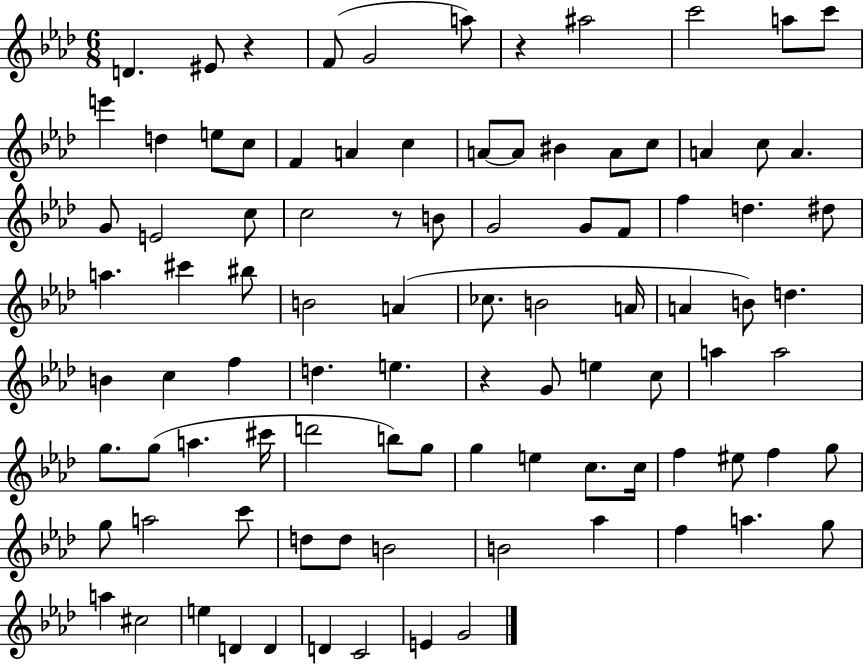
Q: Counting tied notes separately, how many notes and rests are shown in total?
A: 95